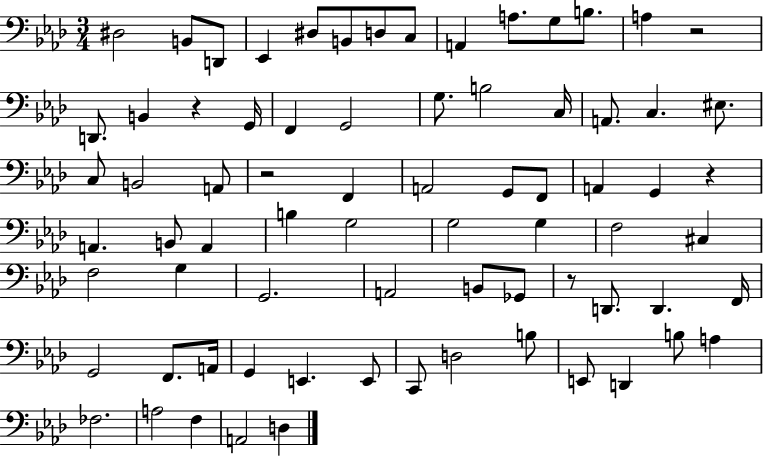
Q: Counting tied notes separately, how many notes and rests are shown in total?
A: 74